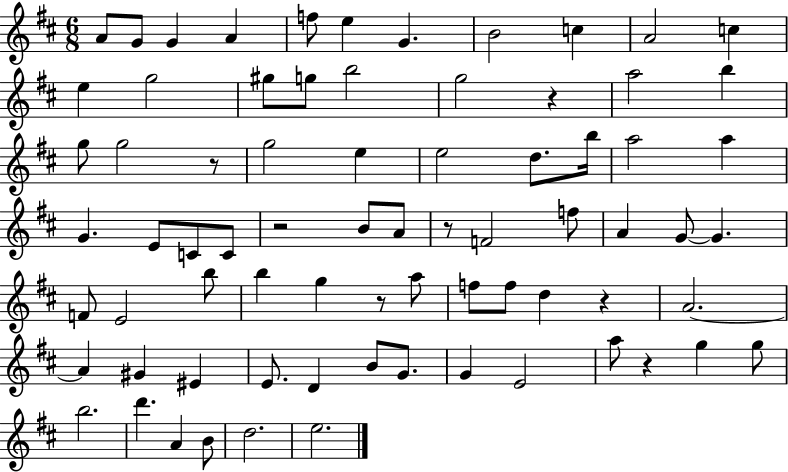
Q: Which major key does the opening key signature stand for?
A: D major